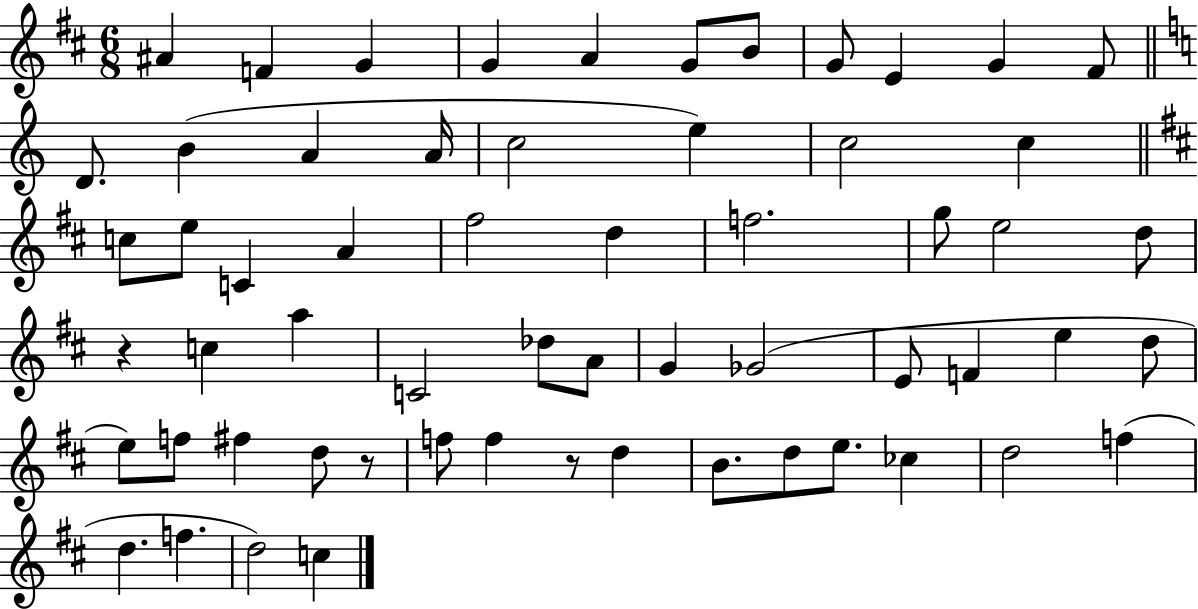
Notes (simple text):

A#4/q F4/q G4/q G4/q A4/q G4/e B4/e G4/e E4/q G4/q F#4/e D4/e. B4/q A4/q A4/s C5/h E5/q C5/h C5/q C5/e E5/e C4/q A4/q F#5/h D5/q F5/h. G5/e E5/h D5/e R/q C5/q A5/q C4/h Db5/e A4/e G4/q Gb4/h E4/e F4/q E5/q D5/e E5/e F5/e F#5/q D5/e R/e F5/e F5/q R/e D5/q B4/e. D5/e E5/e. Cb5/q D5/h F5/q D5/q. F5/q. D5/h C5/q